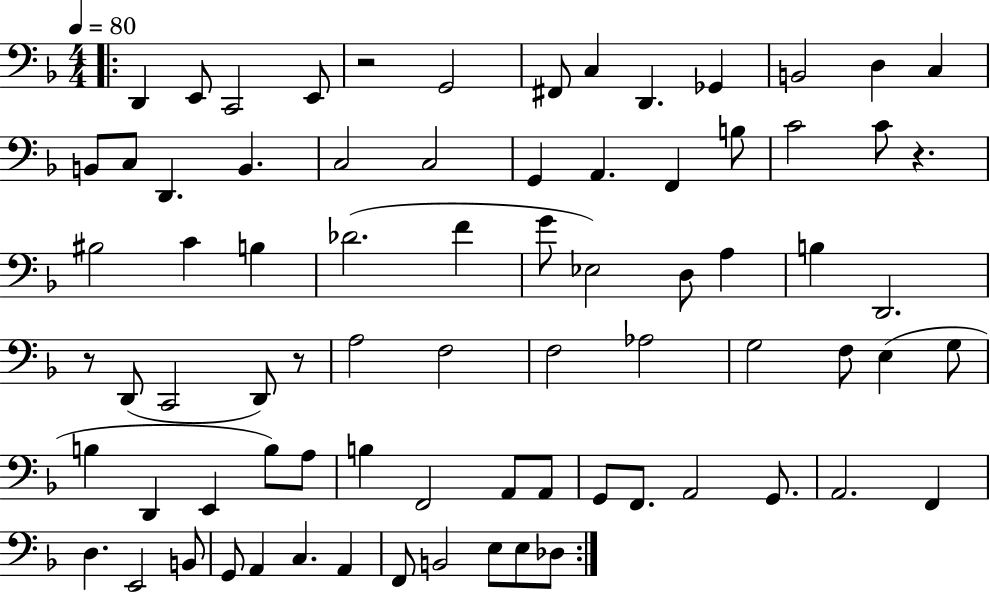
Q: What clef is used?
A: bass